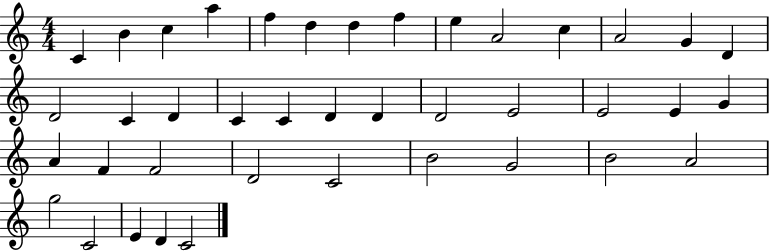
C4/q B4/q C5/q A5/q F5/q D5/q D5/q F5/q E5/q A4/h C5/q A4/h G4/q D4/q D4/h C4/q D4/q C4/q C4/q D4/q D4/q D4/h E4/h E4/h E4/q G4/q A4/q F4/q F4/h D4/h C4/h B4/h G4/h B4/h A4/h G5/h C4/h E4/q D4/q C4/h